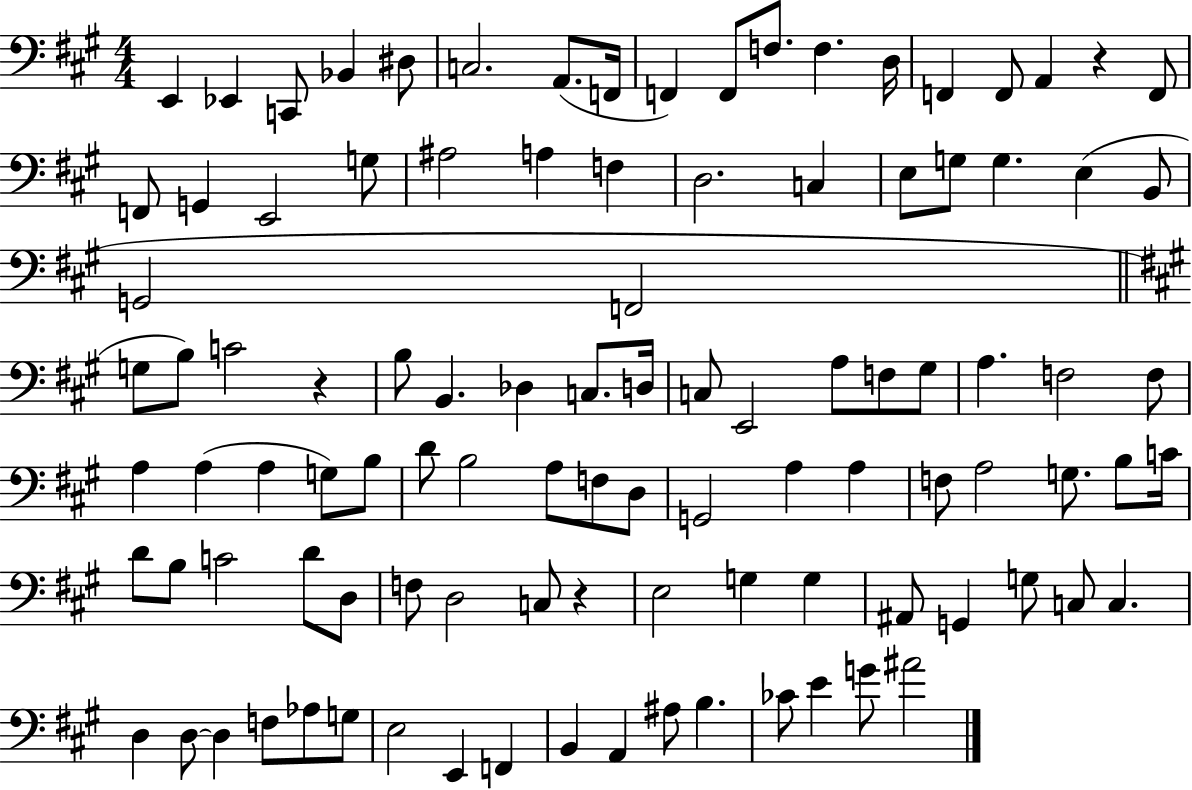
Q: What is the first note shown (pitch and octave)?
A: E2